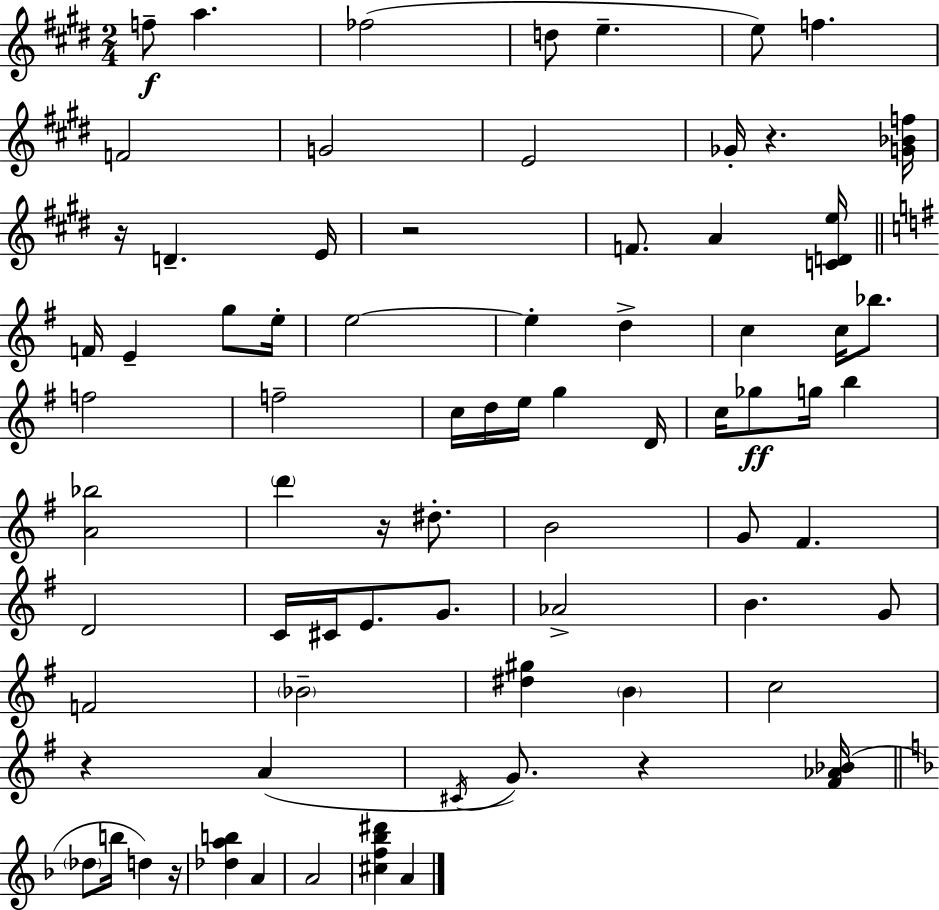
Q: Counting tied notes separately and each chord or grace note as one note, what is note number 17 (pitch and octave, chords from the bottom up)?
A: [C4,D4,E5]